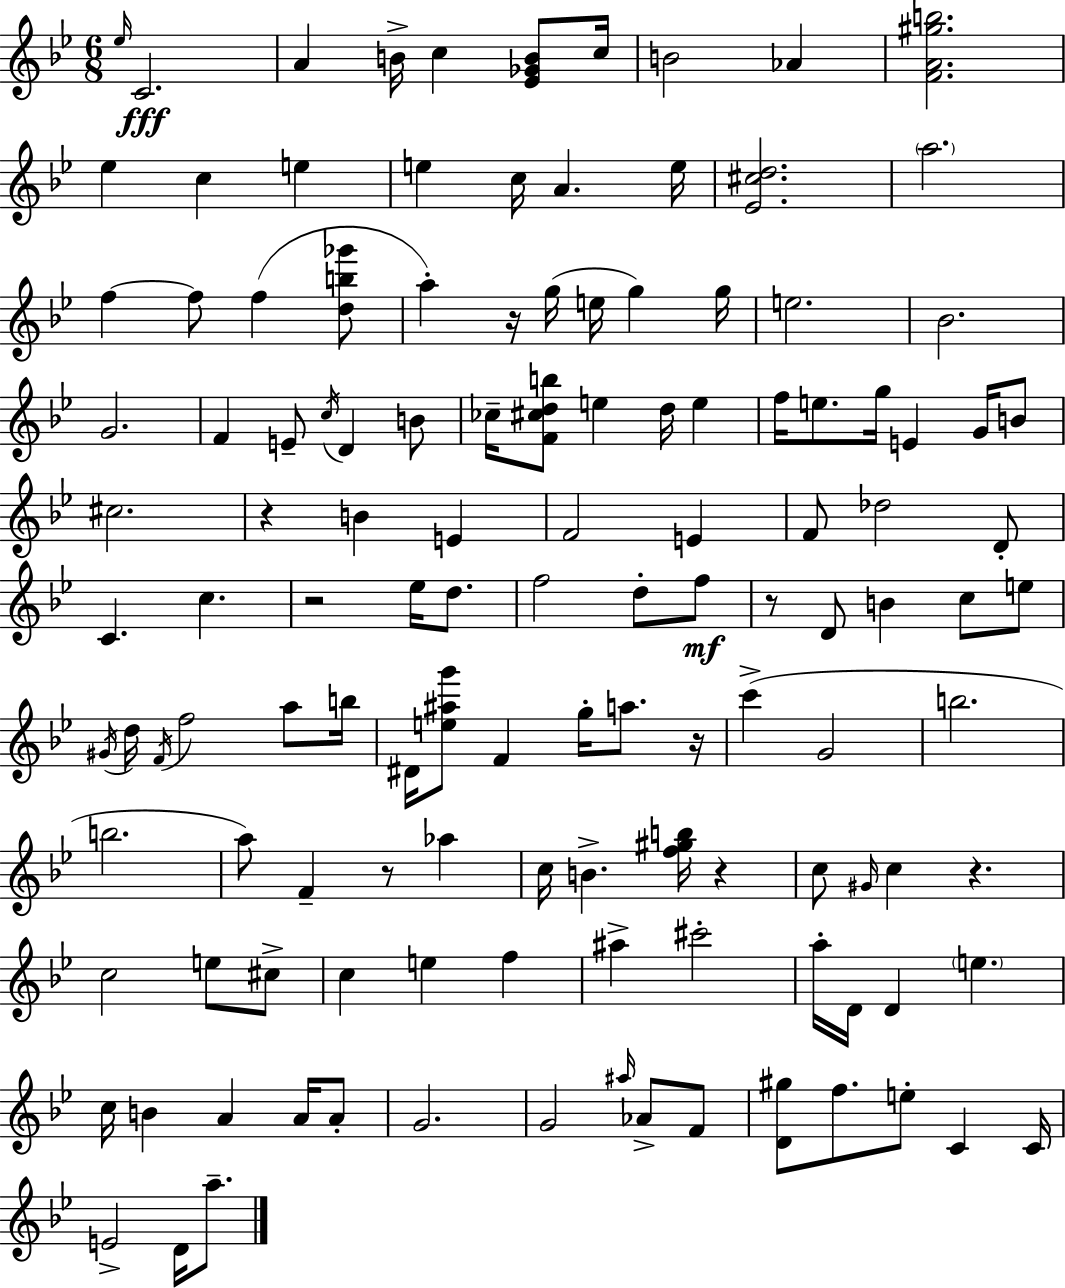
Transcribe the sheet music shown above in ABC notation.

X:1
T:
M:6/8
L:1/8
K:Bb
{e/2} !fff!C6 | A2 !accent!=B/2 c2 [E_G=B] c/2 | =B4 _A2 | [FA^g=b]6 |
e2 c2 =e2 | =e2 c/2 A3 =e/2 | [E^cd]6 | a6 |
f2- f (f2 [d=b_g'] | .a2) z/2 (g/2 =e/2 g2) g/2 | =e6 | B6 |
G6 | F2 !tenuto!=E {/c/2} D2 =B | !tenuto!_c/2 [F^cd=b] =e2 d/2 =e2 | f/2 =e3/2 g/2 =E2 G/2 =B |
^c6 | z2 =B2 =E2 | F4 =E2 | F _d4 .=D |
C3 c3 | z4 e/2 d3/2 | f4 .d !mf!f | z D =B2 c =e |
{/^G/2} d/2 {/F/2} f4 a =b/2 | ^D/2 [=e^ag'] F2 .g/2 =a3/2 z/2 | (!accent!c'2 G4 | =b6 |
=b6 | a) !tenuto!F2 z _a2 | c/2 !accent!=B3 [f^g=b]/2 z2 | c {^G/2} c2 z3 |
c4 =e !accent!^c | c2 =e2 f2 | !accent!^a2 .^c'4 | .a/2 D/2 D2 =e3 |
c/2 =B2 A2 A/2 .A | G6 | G4 {^a/2} !accent!_A F | [D^g] f3/2 .=e C2 C/2 |
!accent!=E4 D/2 !tenuto!a3/2 |]